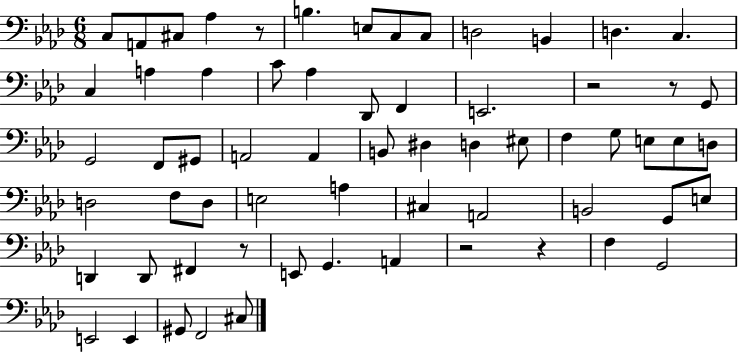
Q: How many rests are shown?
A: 6